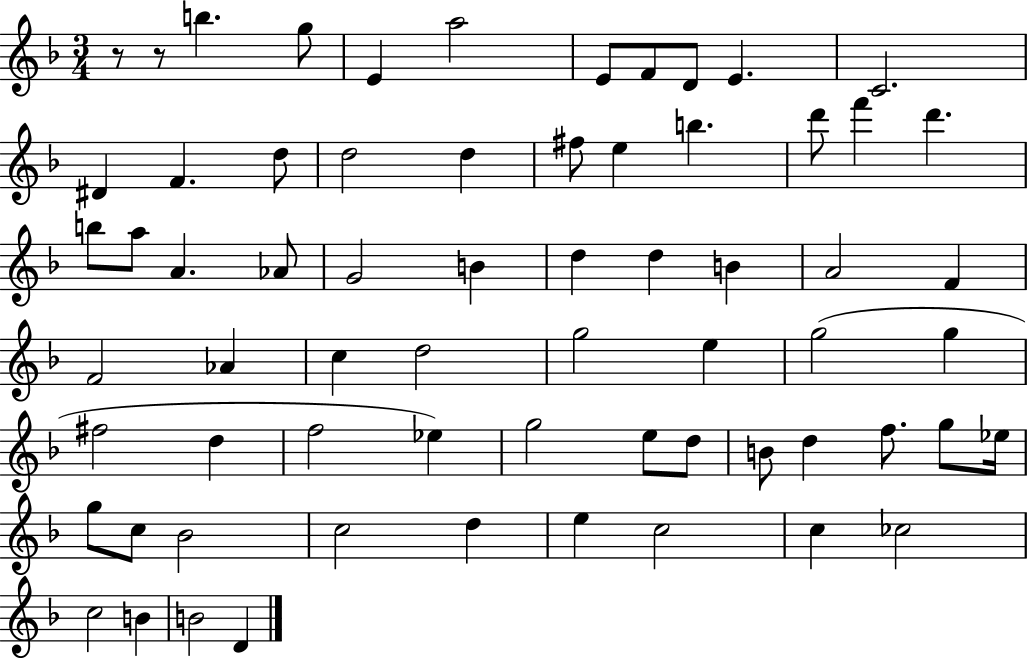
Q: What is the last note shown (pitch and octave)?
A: D4